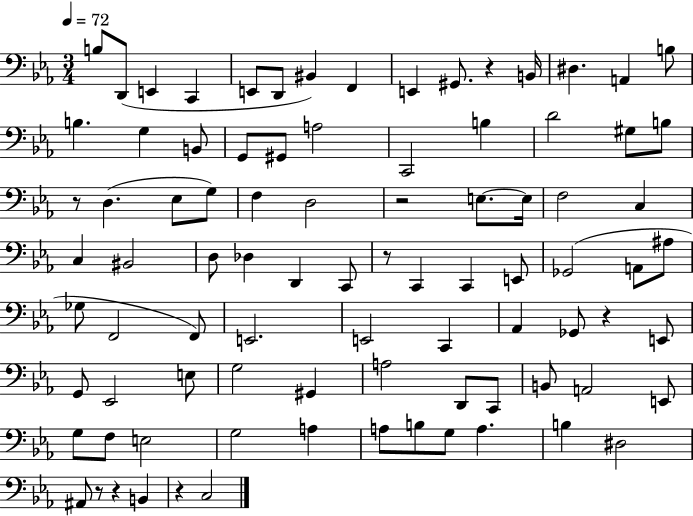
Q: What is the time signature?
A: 3/4